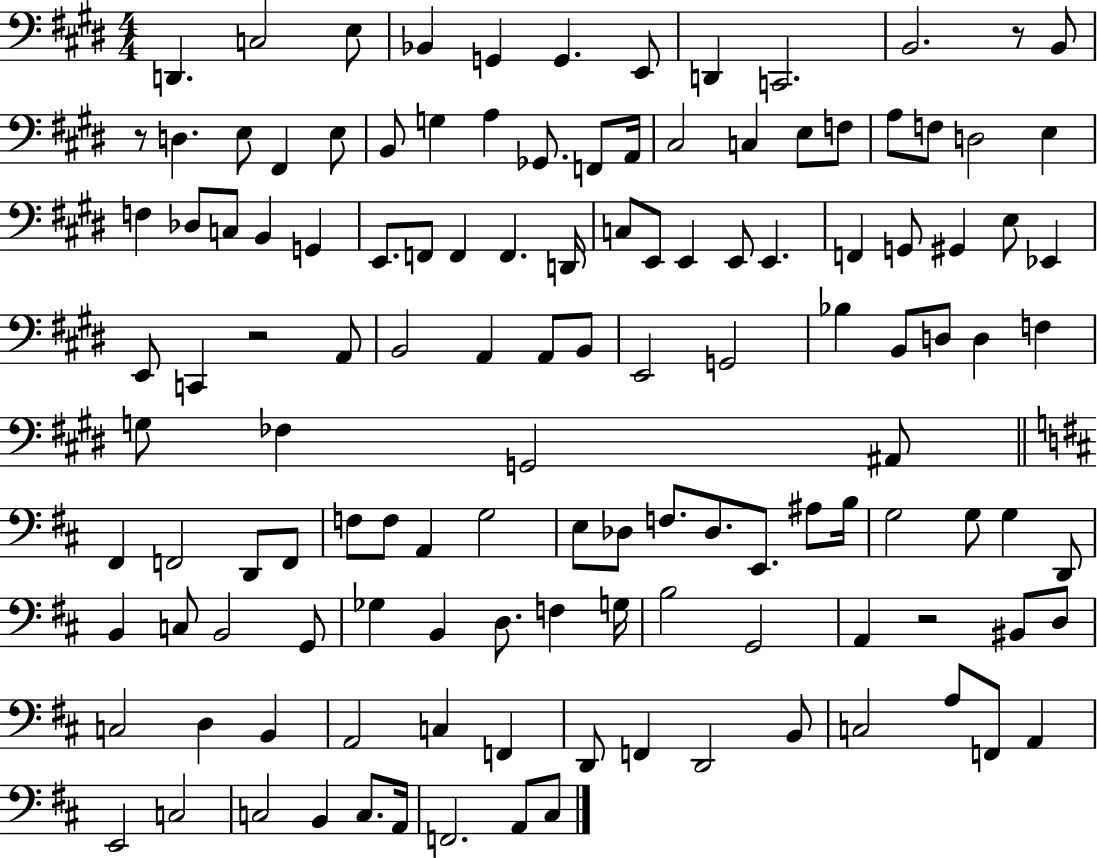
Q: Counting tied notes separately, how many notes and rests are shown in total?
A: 127